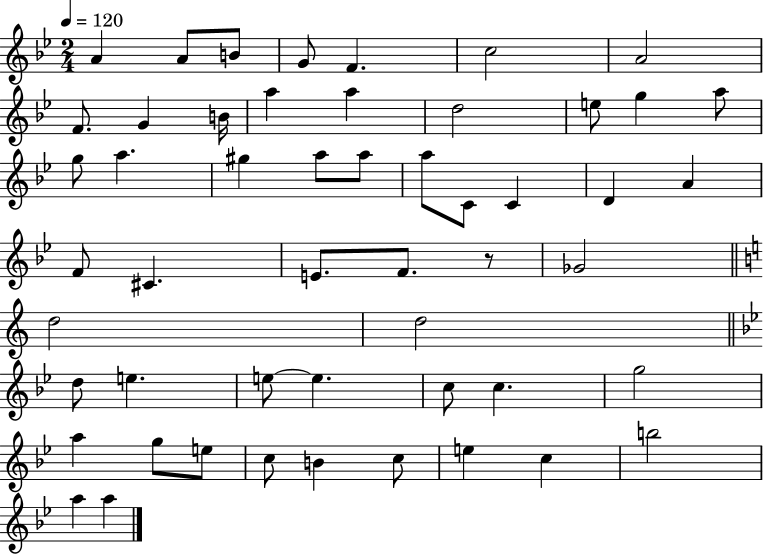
A4/q A4/e B4/e G4/e F4/q. C5/h A4/h F4/e. G4/q B4/s A5/q A5/q D5/h E5/e G5/q A5/e G5/e A5/q. G#5/q A5/e A5/e A5/e C4/e C4/q D4/q A4/q F4/e C#4/q. E4/e. F4/e. R/e Gb4/h D5/h D5/h D5/e E5/q. E5/e E5/q. C5/e C5/q. G5/h A5/q G5/e E5/e C5/e B4/q C5/e E5/q C5/q B5/h A5/q A5/q